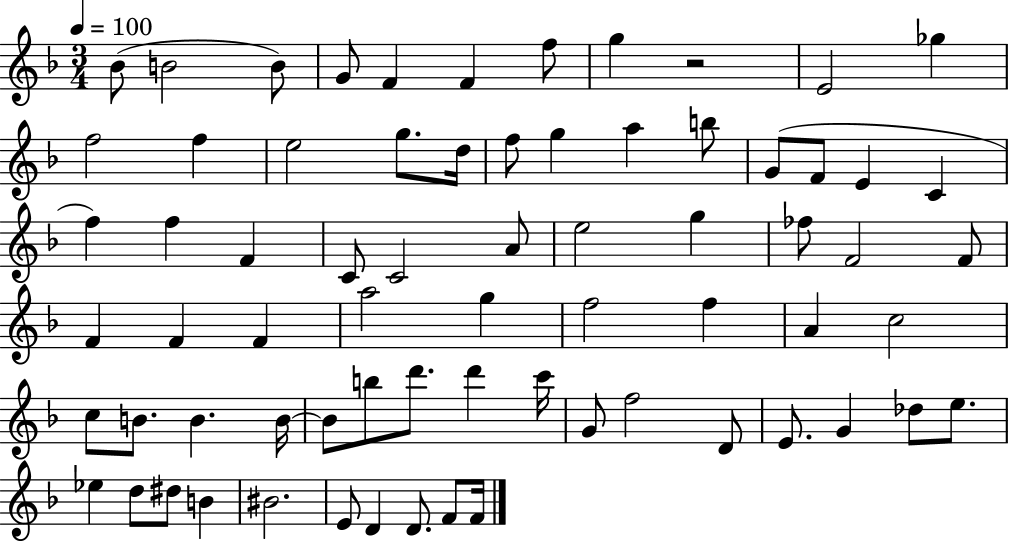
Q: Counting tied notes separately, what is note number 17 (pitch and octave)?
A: G5